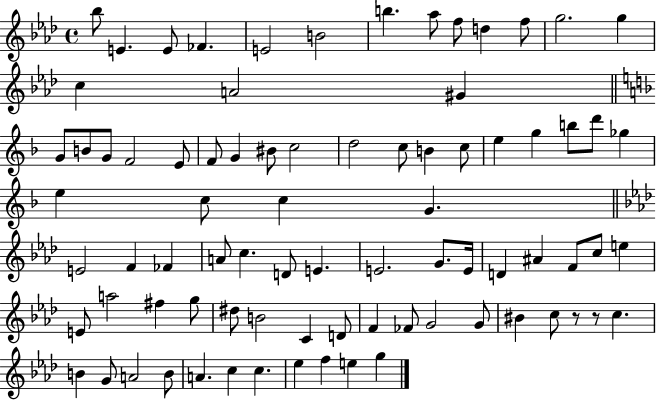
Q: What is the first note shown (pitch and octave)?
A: Bb5